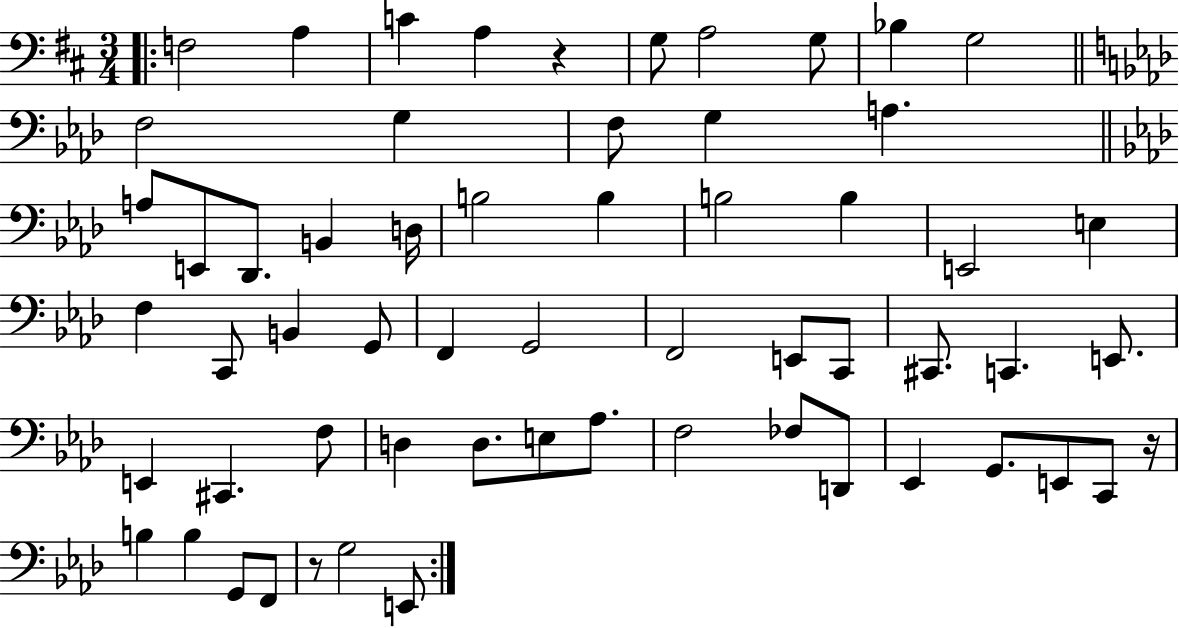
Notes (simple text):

F3/h A3/q C4/q A3/q R/q G3/e A3/h G3/e Bb3/q G3/h F3/h G3/q F3/e G3/q A3/q. A3/e E2/e Db2/e. B2/q D3/s B3/h B3/q B3/h B3/q E2/h E3/q F3/q C2/e B2/q G2/e F2/q G2/h F2/h E2/e C2/e C#2/e. C2/q. E2/e. E2/q C#2/q. F3/e D3/q D3/e. E3/e Ab3/e. F3/h Fb3/e D2/e Eb2/q G2/e. E2/e C2/e R/s B3/q B3/q G2/e F2/e R/e G3/h E2/e